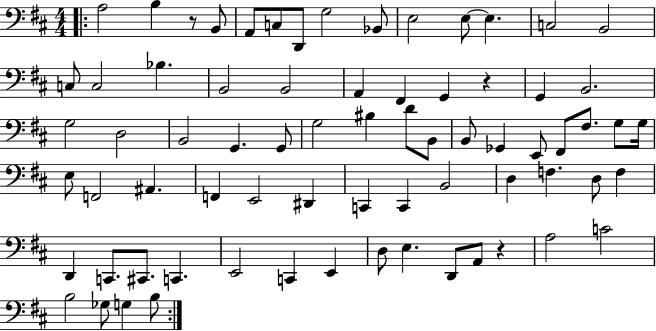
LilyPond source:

{
  \clef bass
  \numericTimeSignature
  \time 4/4
  \key d \major
  \repeat volta 2 { \bar ".|:" a2 b4 r8 b,8 | a,8 c8 d,8 g2 bes,8 | e2 e8~ e4. | c2 b,2 | \break c8 c2 bes4. | b,2 b,2 | a,4 fis,4 g,4 r4 | g,4 b,2. | \break g2 d2 | b,2 g,4. g,8 | g2 bis4 d'8 b,8 | b,8 ges,4 e,8 fis,8 fis8. g8 g16 | \break e8 f,2 ais,4. | f,4 e,2 dis,4 | c,4 c,4 b,2 | d4 f4. d8 f4 | \break d,4 c,8. cis,8. c,4. | e,2 c,4 e,4 | d8 e4. d,8 a,8 r4 | a2 c'2 | \break b2 ges8 g4 b8 | }
}